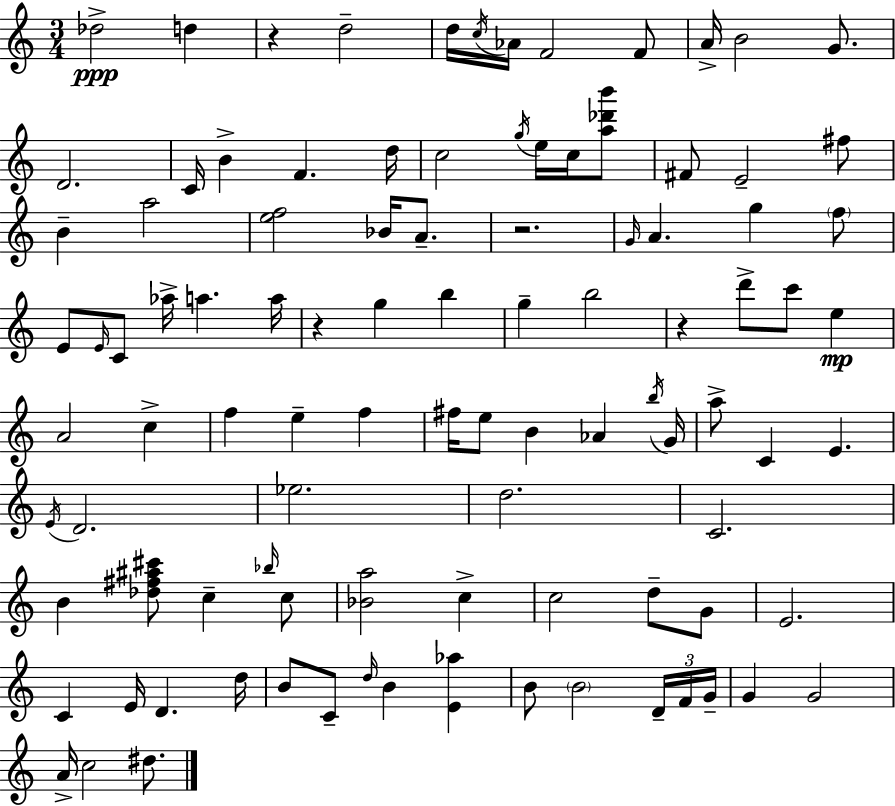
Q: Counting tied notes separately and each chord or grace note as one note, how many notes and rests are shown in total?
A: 99